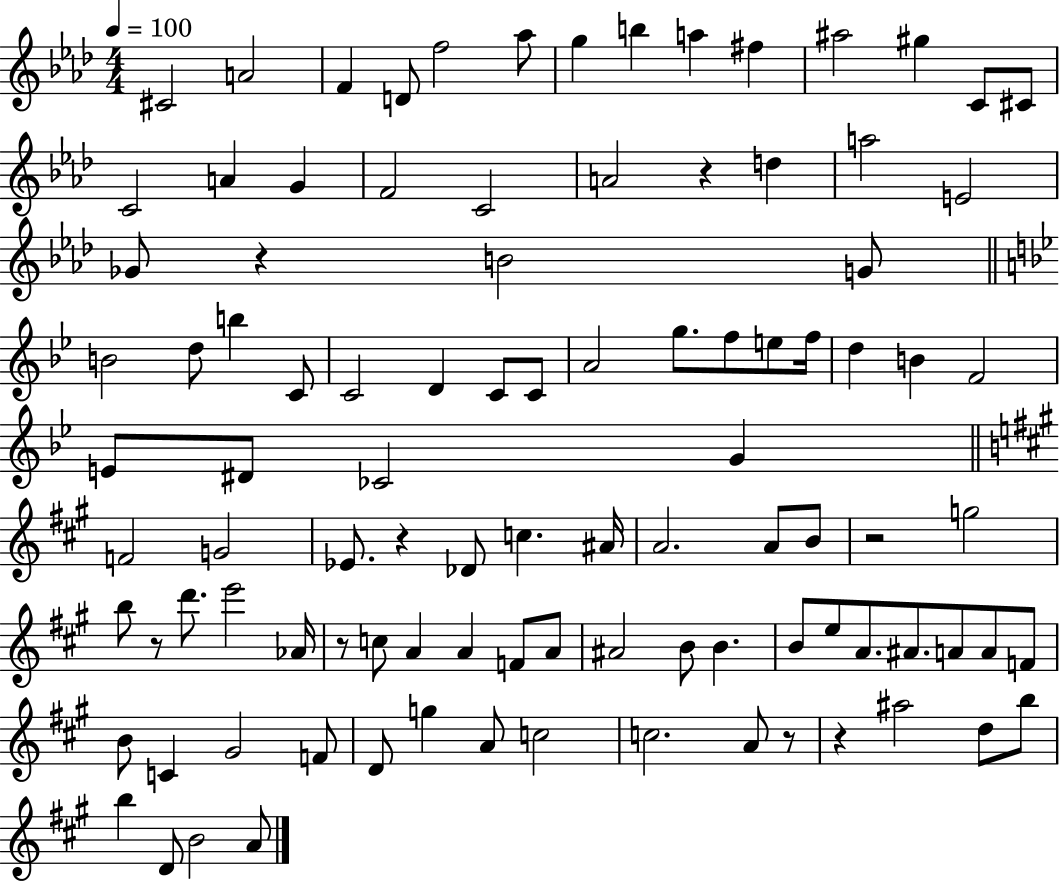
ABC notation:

X:1
T:
M:4/4
L:1/8
Q:1/4=100
K:Ab
^C4 =A4 | F2 =D f4 a | g2 =b2 =a2 ^f2 | ^a4 ^g2 C ^C |
C4 =A2 G2 | F4 C4 | =A4 z2 =d2 | =a4 =E4 |
_G z2 =B4 =G ||
K:Bb
=B4 d =b2 C | C4 D2 C C | A4 g3/2 f =e f/2 | d2 =B2 F4 |
=E ^D _C4 G2 ||
K:A
=F4 =G4 | _E3/2 z2 _D =c3 ^A/2 | A6 A B | z4 =g4 |
b z d'3/2 e'4 _A/2 | z =c A2 A2 =F A | ^A4 B B3 | B e A3/2 ^A3/2 =A =A =F |
B =C2 G4 =F | D =g2 A =c4 | =c6 A z | z2 ^a4 d b |
b2 D B4 A |]